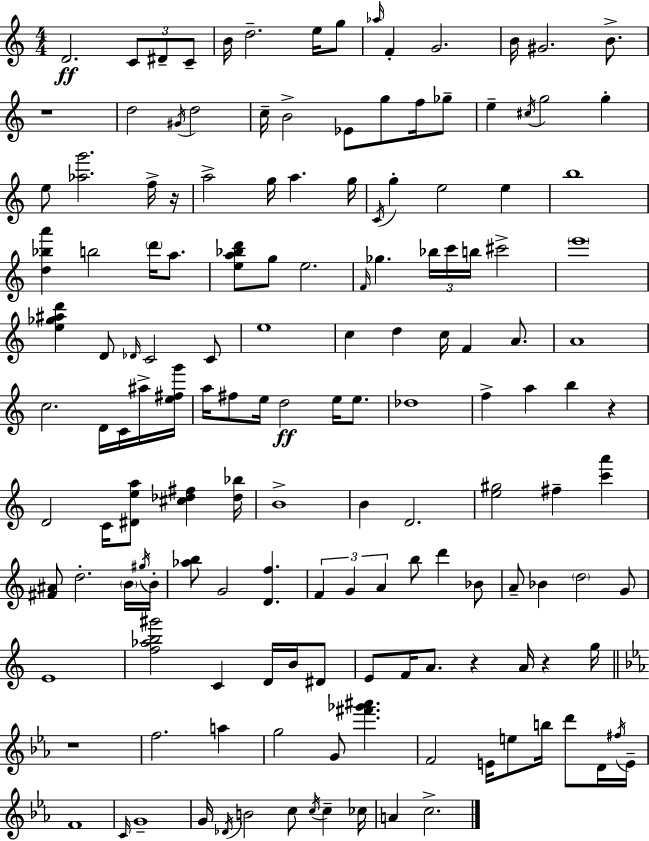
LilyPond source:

{
  \clef treble
  \numericTimeSignature
  \time 4/4
  \key a \minor
  d'2.\ff \tuplet 3/2 { c'8 dis'8-- c'8-- } | b'16 d''2.-- e''16 g''8 | \grace { aes''16 } f'4-. g'2. | b'16 gis'2. b'8.-> | \break r1 | d''2 \acciaccatura { gis'16 } d''2 | c''16-- b'2-> ees'8 g''8 f''16 ges''8-- | e''4-- \acciaccatura { cis''16 } g''2 g''4-. | \break e''8 <aes'' g'''>2. f''16-> r16 | a''2-> g''16 a''4. g''16 | \acciaccatura { c'16 } g''4-. e''2 e''4 | b''1 | \break <d'' bes'' a'''>4 b''2 \parenthesize d'''16 a''8. | <e'' a'' bes'' d'''>8 g''8 e''2. | \grace { f'16 } ges''4. \tuplet 3/2 { bes''16 c'''16 b''16 } cis'''2-> | \parenthesize e'''1 | \break <e'' ges'' ais'' d'''>4 d'8 \grace { des'16 } c'2 c'8 | e''1 | c''4 d''4 c''16 f'4 a'8. | a'1 | \break c''2. d'16 c'16 ais''16-> <e'' fis'' g'''>16 | a''16 fis''8 e''16 d''2\ff e''16 e''8. | des''1 | f''4-> a''4 b''4 r4 | \break d'2 c'16 <dis' e'' a''>8 <cis'' des'' fis''>4 <des'' bes''>16 | b'1-> | b'4 d'2. | <e'' gis''>2 fis''4-- <c''' a'''>4 | \break <fis' ais'>8 d''2.-. \parenthesize b'16 \acciaccatura { gis''16 } b'16-. | <aes'' b''>8 g'2 <d' f''>4. | \tuplet 3/2 { f'4 g'4 a'4 } b''8 d'''4 bes'8 | a'8-- bes'4 \parenthesize d''2 g'8 | \break e'1 | <f'' aes'' b'' gis'''>2 c'4 d'16 b'16 dis'8 | e'8 f'16 a'8. r4 a'16 r4 g''16 | \bar "||" \break \key ees \major r1 | f''2. a''4 | g''2 g'8 <fis''' ges''' ais'''>4. | f'2 e'16 e''8 b''16 d'''8 d'16 \acciaccatura { fis''16 } e'16-- | \break f'1 | \grace { c'16 } g'1-- | g'16 \acciaccatura { des'16 } b'2 c''8 \acciaccatura { c''16 } c''4-- ces''16 | a'4 c''2.-> | \break \bar "|."
}